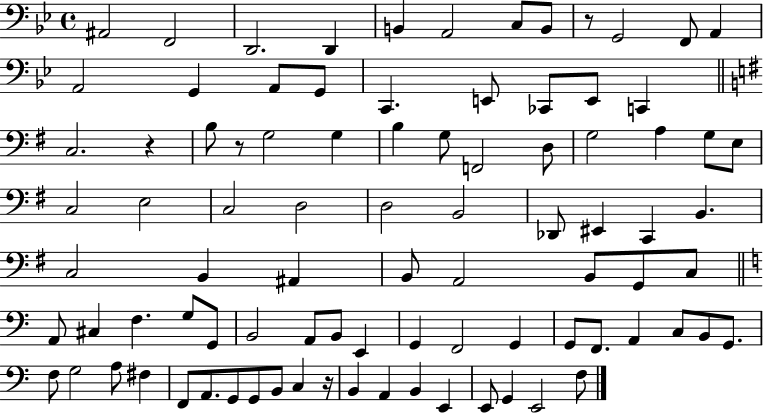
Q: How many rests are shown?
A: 4